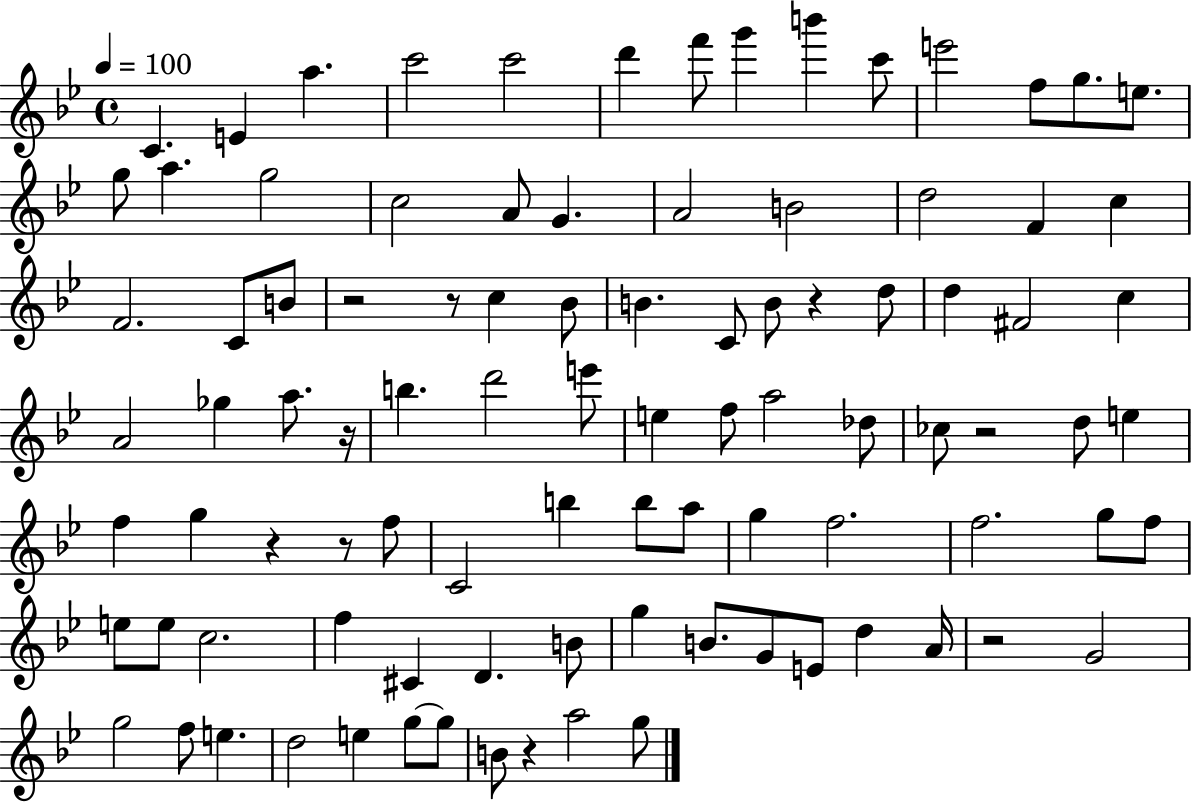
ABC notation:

X:1
T:
M:C
L:1/8
Q:1/4=100
K:Bb
C3 =E2 a3 | c'4 c'4 | d'2 f' g'2 =b'2 c' | =e'4 f g3/2 =e3/2 |
g a3 g4 | c4 A G3 | A4 =B4 | d4 F2 c2 |
F6 C =B | z4 z c2 B | =B3 C =B z2 d | d2 ^F4 c2 |
A4 _g2 a3/2 z/2 | =b3 d'4 =e' | =e2 f a4 _d | _c z4 d =e2 |
f2 g2 z2 z f | C4 =b2 =b a | g2 f6 | f6 g f |
=e =e c6 | f2 ^C2 D3 =B | g2 =B3/2 G =E d2 A/2 | z4 G4 |
g4 f =e3 | d4 =e2 g- g | =B z2 a4 g |]